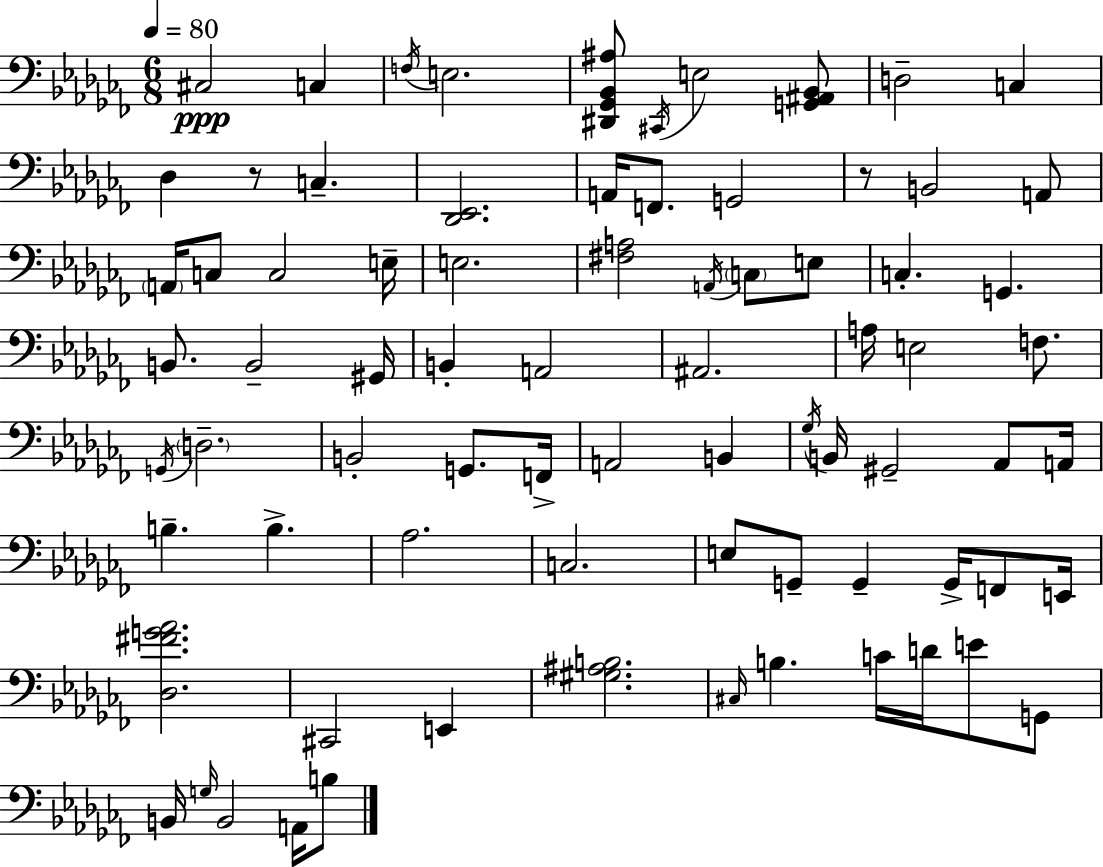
C#3/h C3/q {F3/s} E3/h. [D#2,Gb2,Bb2,A#3]/e {C#2/s} E3/h [G2,A#2,Bb2]/e D3/h C3/q Db3/q R/e C3/q. [Db2,Eb2]/h. A2/s F2/e. G2/h R/e B2/h A2/e A2/s C3/e C3/h E3/s E3/h. [F#3,A3]/h {A2/s} C3/e E3/e C3/q. G2/q. B2/e. B2/h G#2/s B2/q A2/h A#2/h. A3/s E3/h F3/e. {G2/s} D3/h. B2/h G2/e. F2/s A2/h B2/q {Gb3/s} B2/s G#2/h Ab2/e A2/s B3/q. B3/q. Ab3/h. C3/h. E3/e G2/e G2/q G2/s F2/e E2/s [Db3,F#4,G4,Ab4]/h. C#2/h E2/q [G#3,A#3,B3]/h. {C#3/s} B3/q. C4/s D4/s E4/e G2/e B2/s {G3/s} B2/h A2/s B3/e